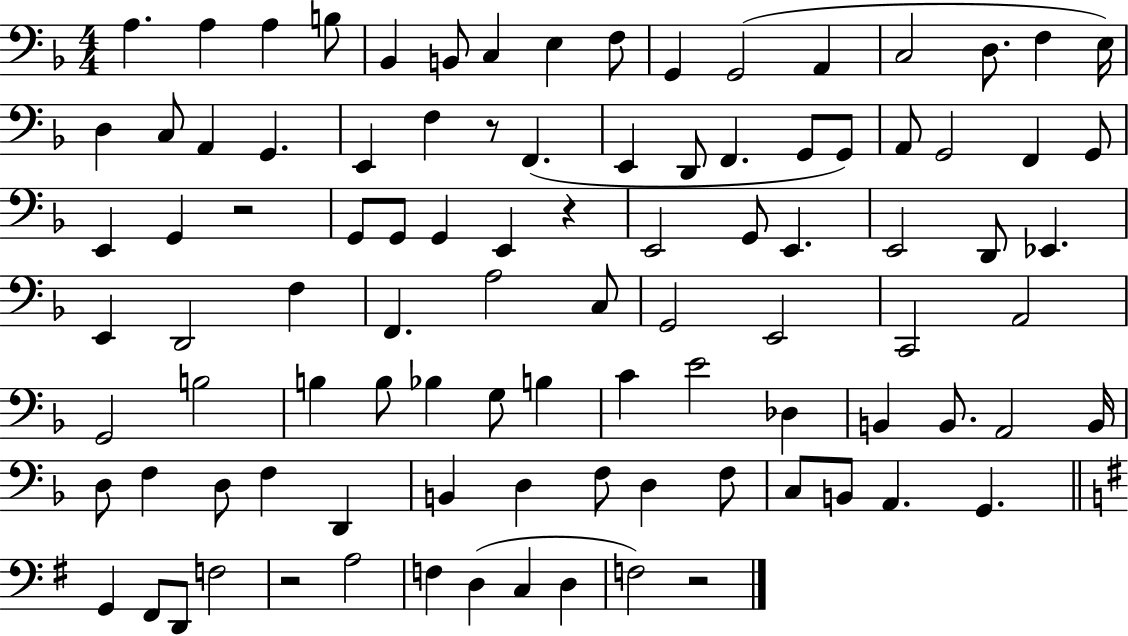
A3/q. A3/q A3/q B3/e Bb2/q B2/e C3/q E3/q F3/e G2/q G2/h A2/q C3/h D3/e. F3/q E3/s D3/q C3/e A2/q G2/q. E2/q F3/q R/e F2/q. E2/q D2/e F2/q. G2/e G2/e A2/e G2/h F2/q G2/e E2/q G2/q R/h G2/e G2/e G2/q E2/q R/q E2/h G2/e E2/q. E2/h D2/e Eb2/q. E2/q D2/h F3/q F2/q. A3/h C3/e G2/h E2/h C2/h A2/h G2/h B3/h B3/q B3/e Bb3/q G3/e B3/q C4/q E4/h Db3/q B2/q B2/e. A2/h B2/s D3/e F3/q D3/e F3/q D2/q B2/q D3/q F3/e D3/q F3/e C3/e B2/e A2/q. G2/q. G2/q F#2/e D2/e F3/h R/h A3/h F3/q D3/q C3/q D3/q F3/h R/h